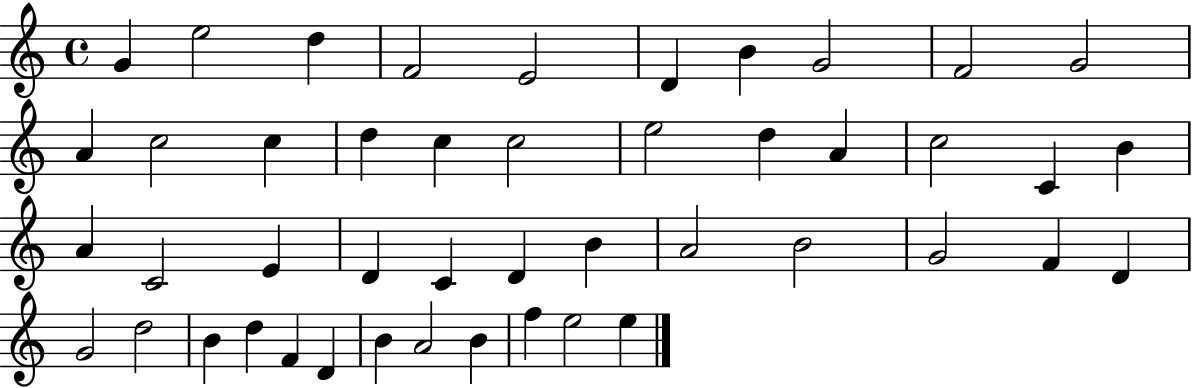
G4/q E5/h D5/q F4/h E4/h D4/q B4/q G4/h F4/h G4/h A4/q C5/h C5/q D5/q C5/q C5/h E5/h D5/q A4/q C5/h C4/q B4/q A4/q C4/h E4/q D4/q C4/q D4/q B4/q A4/h B4/h G4/h F4/q D4/q G4/h D5/h B4/q D5/q F4/q D4/q B4/q A4/h B4/q F5/q E5/h E5/q